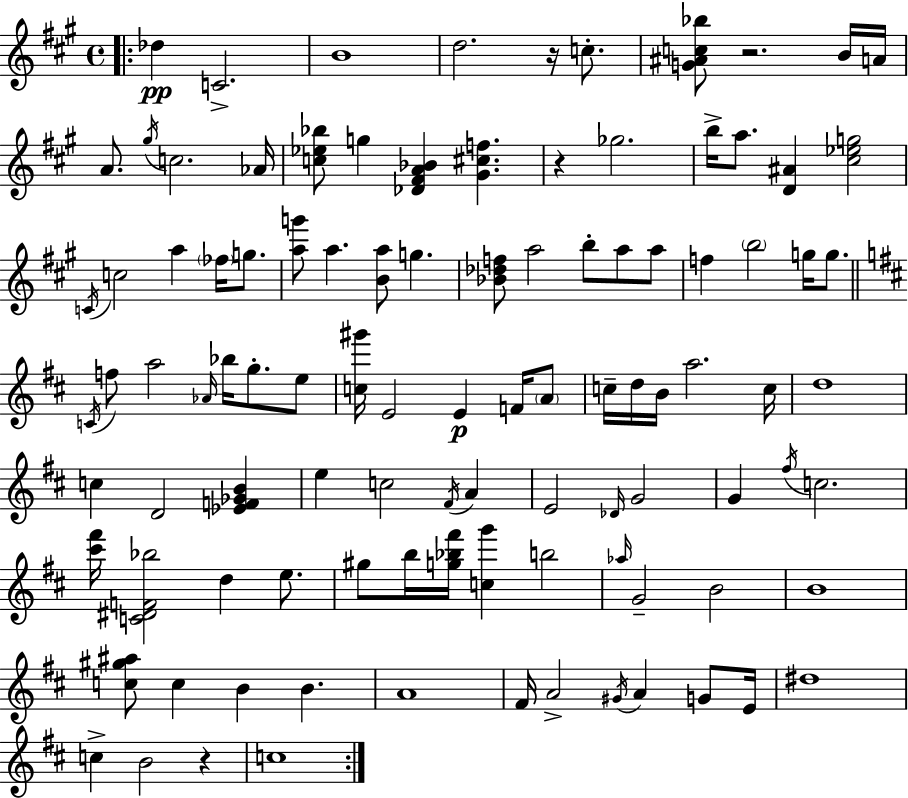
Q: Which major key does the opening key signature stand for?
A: A major